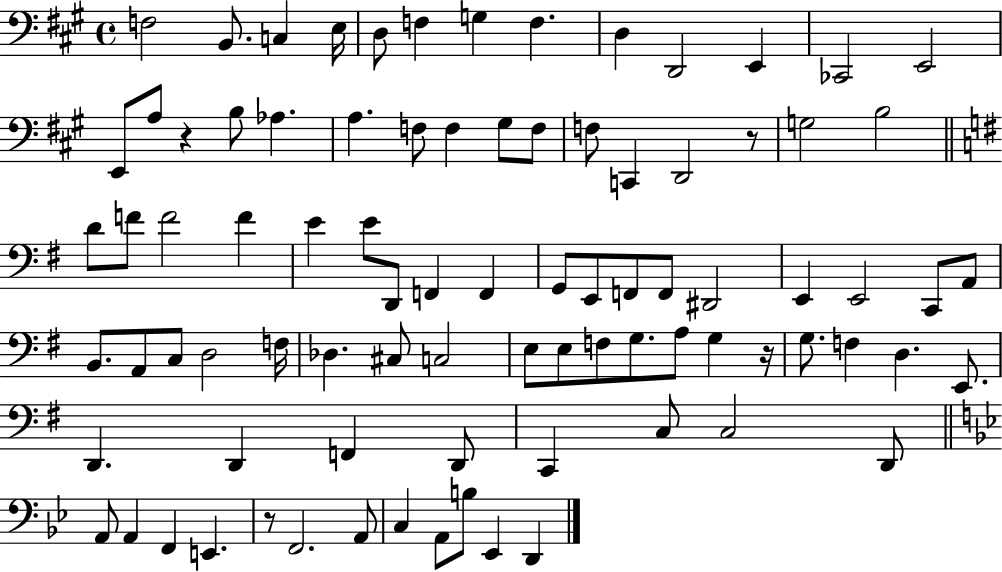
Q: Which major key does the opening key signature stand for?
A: A major